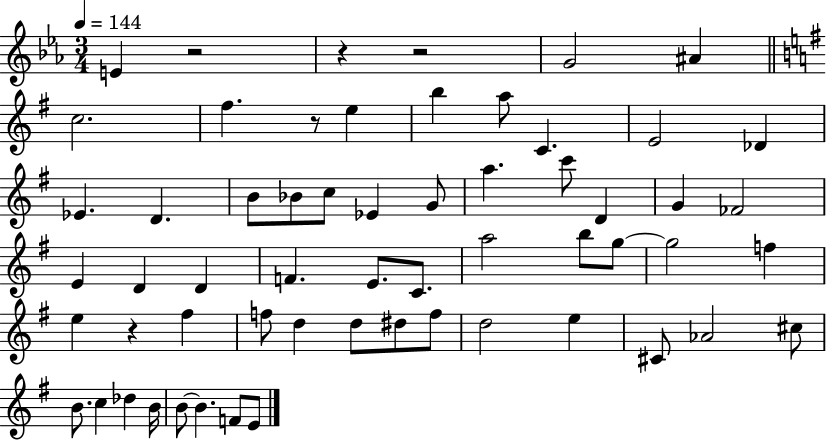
X:1
T:
M:3/4
L:1/8
Q:1/4=144
K:Eb
=E2 z4 | z2 z4 | G4 ^A2 ||
K:G
c6 | f3 z e2 | b2 a C3 | E4 _D2 |
_E3 D3 | B _B c _E2 G | a3 c' D2 | G2 _F4 |
E2 D2 D2 | =F3 E3/2 C3/2 | a4 b g- | g4 =f2 |
e2 z2 f2 | =f d2 d ^d =f | d4 e2 | ^C _A4 ^c |
B3/2 c2 _d2 B/2 | B- B3 =F E |]